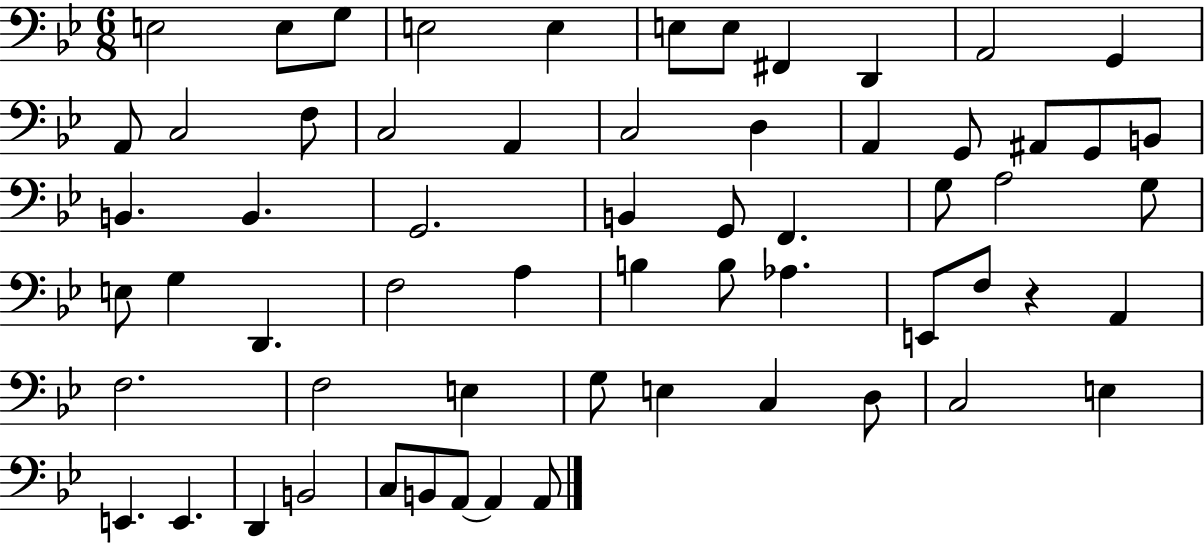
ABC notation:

X:1
T:
M:6/8
L:1/8
K:Bb clef=bass
=E,4 =E, G, | =E,4 =E,2 | =E, =E, ^F,,2 D,,2 | A,,4 G,,2 |
A,, C,4 F, | C,4 A,,2 | C,4 D,2 | A,,2 G,, ^A,, G,, =B,, |
=B,,3 =B,,3 | G,,6 | =B,,2 G,, F,,3 | G, A,4 G, |
=E, G,2 D,,3 | F,4 A,2 | =B,2 =B, _A,3 | =E,, F, z2 A,,2 |
F,6 | F,4 =E,2 | G, =E,2 C,2 D, | C,4 =E,2 |
=E,,3 =E,,3 | D,,2 =B,,4 | C, =B,, A,,- A,,2 A,, |]